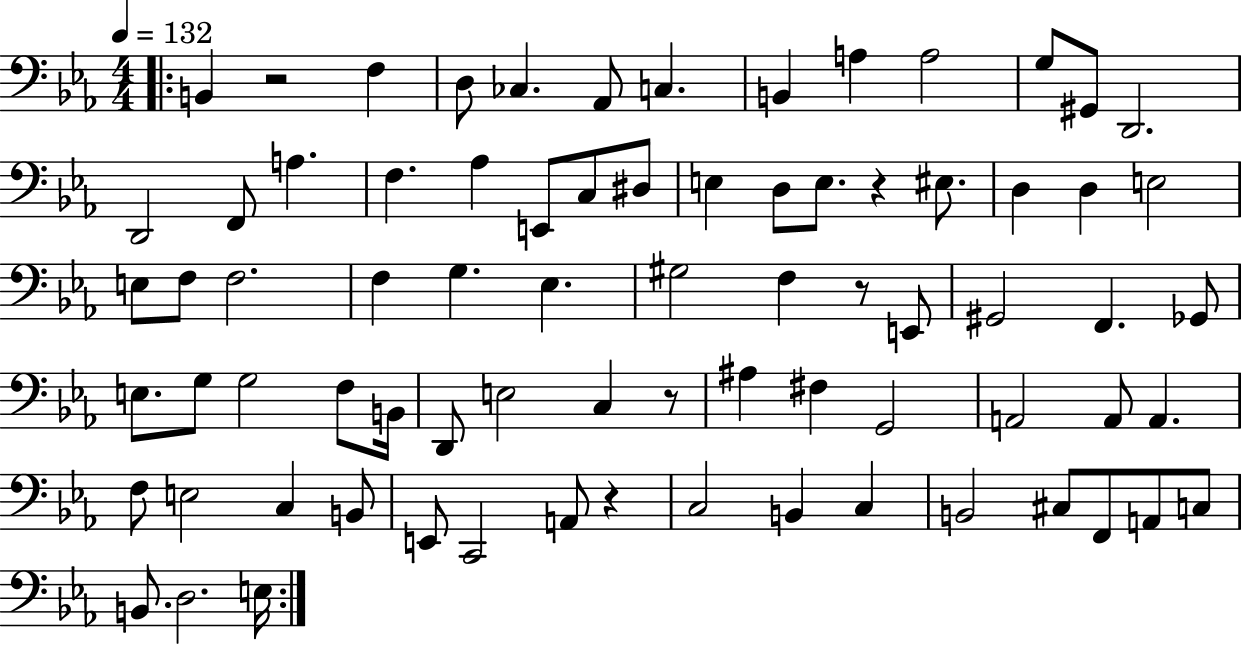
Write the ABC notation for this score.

X:1
T:
M:4/4
L:1/8
Q:1/4=132
K:Eb clef=bass
|: =B,,2 z4 F,2 | D, _C,3 A,, =C,3 | =B,,2 =A,2 =A,4 | G, ^G,, D,,6 |
D,,4 F,, =A,3 | F,3 A,2 =E,, C, ^D, | =E,2 D, =E,3/2 z2 ^E,3/2 | D,2 D,2 =E,4 |
=E, F, F,6 | F,2 G,3 E,3 | ^G,4 F,2 z =E,, | ^G,,4 F,,3 _G,, |
=E,3/2 G, G,4 F, =B,,/2 | D,, =E,4 C,2 z | ^A,2 ^F,2 G,,4 | =A,,4 =A,, =A,,3 |
F, =E,4 C,2 =B,, | =E,, C,,4 =A,, z2 | C,4 =B,,2 C,2 | =B,,4 ^C, F,, =A,, =C, |
=B,,3/2 D,6 =E,/2 :|